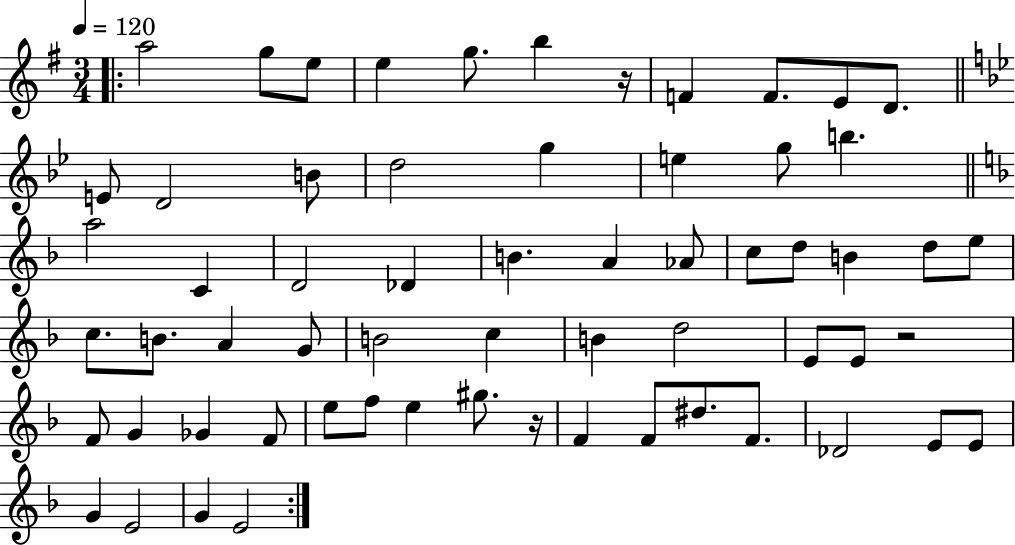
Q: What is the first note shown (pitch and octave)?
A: A5